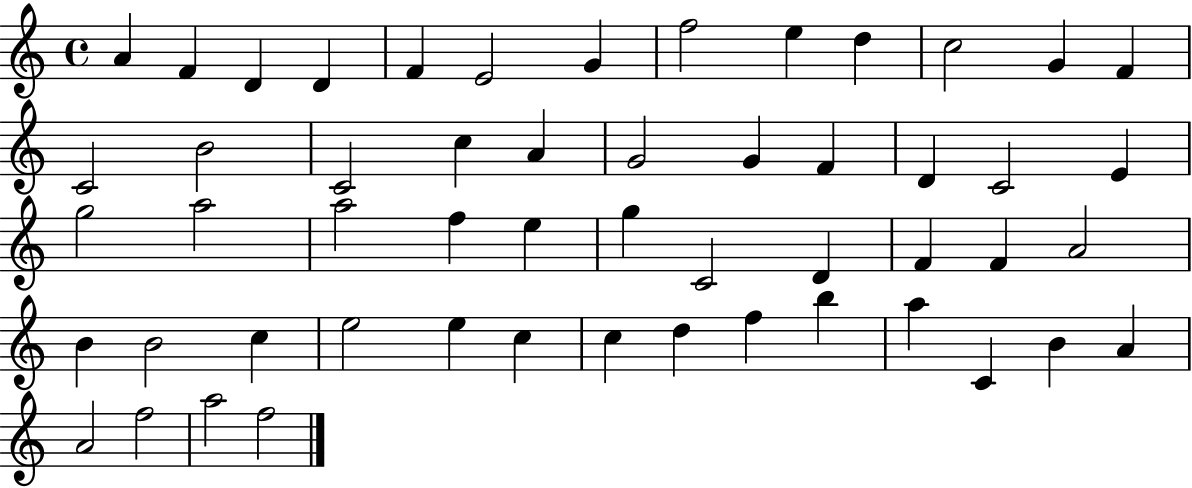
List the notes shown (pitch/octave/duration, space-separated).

A4/q F4/q D4/q D4/q F4/q E4/h G4/q F5/h E5/q D5/q C5/h G4/q F4/q C4/h B4/h C4/h C5/q A4/q G4/h G4/q F4/q D4/q C4/h E4/q G5/h A5/h A5/h F5/q E5/q G5/q C4/h D4/q F4/q F4/q A4/h B4/q B4/h C5/q E5/h E5/q C5/q C5/q D5/q F5/q B5/q A5/q C4/q B4/q A4/q A4/h F5/h A5/h F5/h